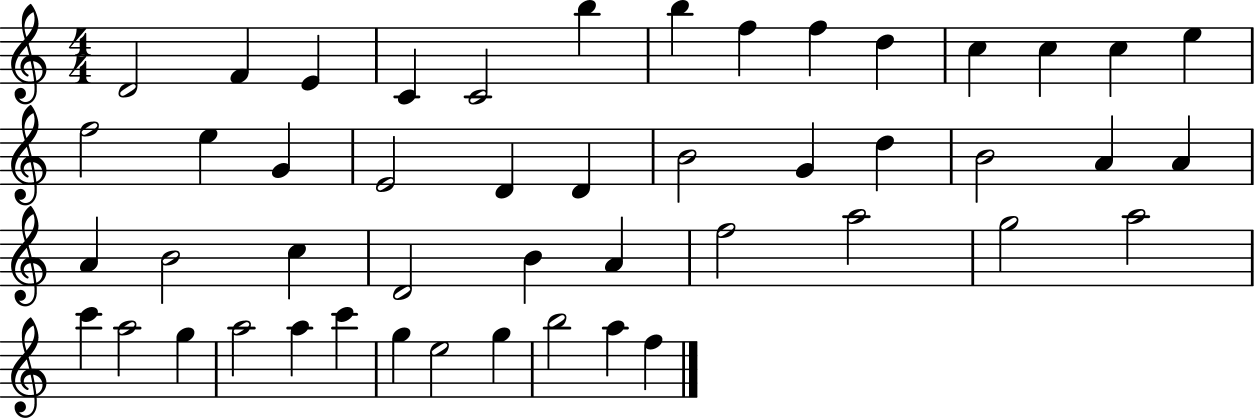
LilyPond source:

{
  \clef treble
  \numericTimeSignature
  \time 4/4
  \key c \major
  d'2 f'4 e'4 | c'4 c'2 b''4 | b''4 f''4 f''4 d''4 | c''4 c''4 c''4 e''4 | \break f''2 e''4 g'4 | e'2 d'4 d'4 | b'2 g'4 d''4 | b'2 a'4 a'4 | \break a'4 b'2 c''4 | d'2 b'4 a'4 | f''2 a''2 | g''2 a''2 | \break c'''4 a''2 g''4 | a''2 a''4 c'''4 | g''4 e''2 g''4 | b''2 a''4 f''4 | \break \bar "|."
}